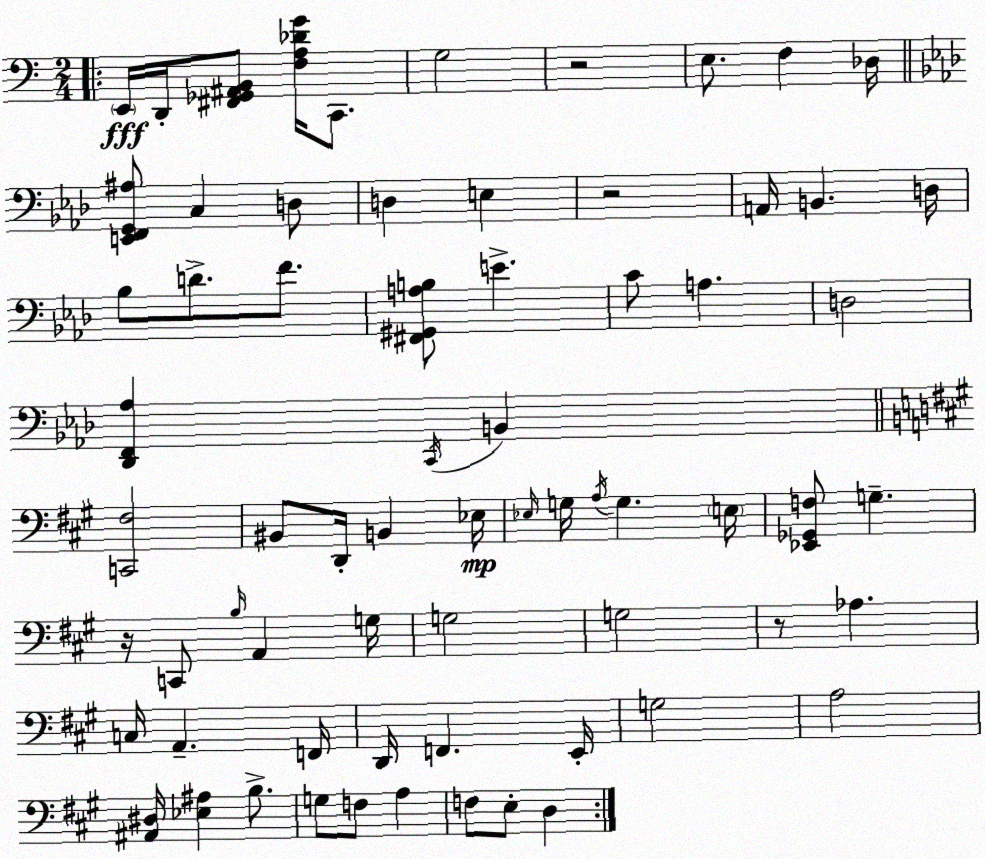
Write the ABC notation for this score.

X:1
T:
M:2/4
L:1/8
K:C clef=bass
|: !fff!E,,/2 .D,,/2 [^F,,_G,,^A,,B,,] [=F,=A,_D=G]/2 C,,3/2 | G,4 | z4 | E,3/2 F,2 _D,/2 ||
K:Ab clef=bass
[=E,,F,,G,,^A,] C,2 =D, | =D,2 =E,2 | z4 | =A,,/2 =B,,3 =D,/2 |
B, !accent!=D3/2 F3/2 | [^F,,^G,,=A,=B,] !accent!=E3 | C =A,3 | =D,4 |
[D,,F,,A,]2 {/C,,/2} =B,,2 ||
K:A clef=bass
[=C,,F,]4 | ^B,, .D,,/2 =B,,2 !mp!_E,/2 | {_E,/2} =G,/2 {/A,/2} =G,3 =E,/2 | [_E,,_G,,=F,] !tenuto!=G,3 |
z/2 =C,, {B,/2} A,,2 =G,/2 | =G,4 | =G,4 | z _A,3 |
=C,/2 !tenuto!A,,3 =F,,/2 | D,,/2 =F,,3 .E,,/2 | =G,4 | A,4 |
[^A,,^D,]/2 [_E,^A,]2 !accent!B,3/2 | =G, =F, A,2 | =F, .E, D,2 :|